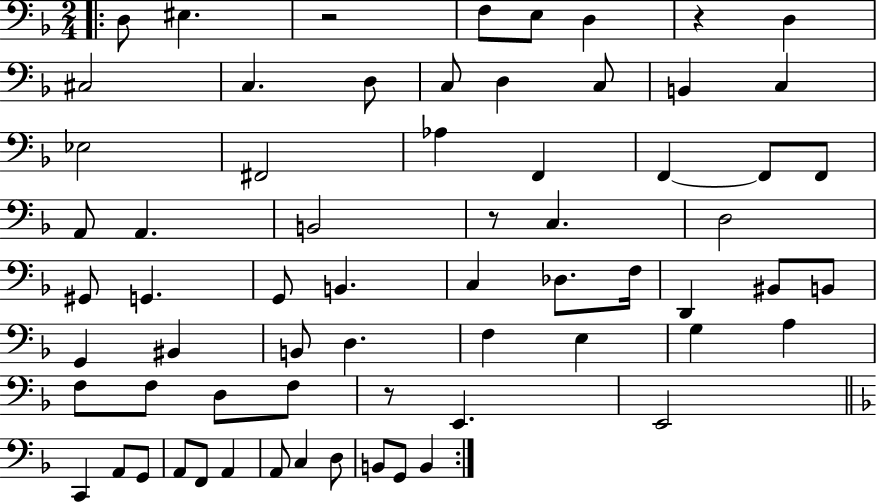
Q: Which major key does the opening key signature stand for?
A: F major